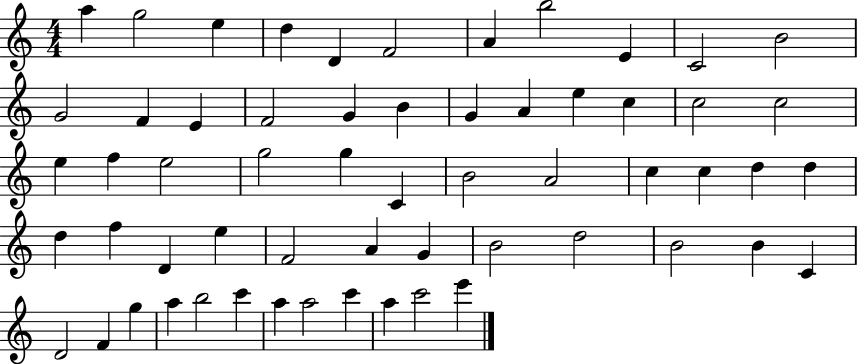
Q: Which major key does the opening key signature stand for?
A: C major